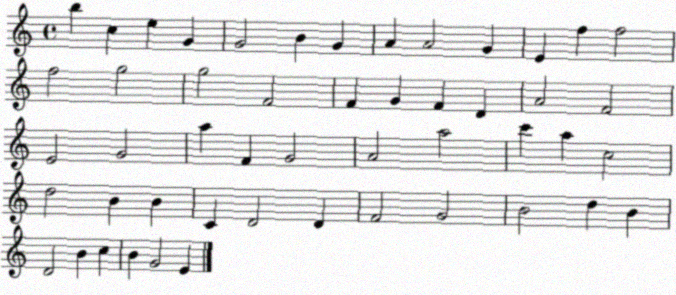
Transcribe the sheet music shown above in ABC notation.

X:1
T:
M:C
L:1/8
K:C
b2 c2 e2 G2 | G4 B2 G2 | A2 A4 G2 | E2 f2 f4 |
f4 g4 | g4 F4 | F2 G2 F2 D2 | A4 F4 |
E4 G4 | a2 F2 G4 | A4 a4 | c'2 a2 c4 |
d4 B2 B2 | C2 D4 D2 | F4 G4 | B4 d2 B2 |
D4 B2 c2 | B2 G4 E2 |]